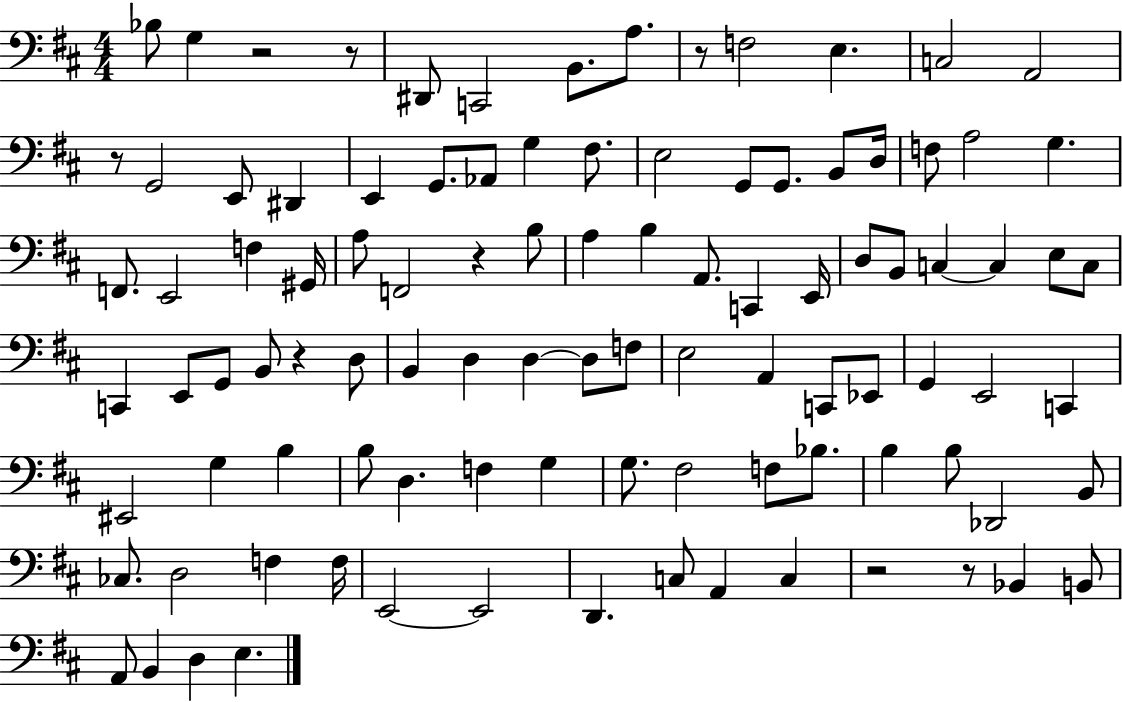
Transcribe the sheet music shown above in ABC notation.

X:1
T:
M:4/4
L:1/8
K:D clef=bass
_B, G,2 z4 z | ^D,, =C,,4 B,,3/2 A,3/2 | z =F,4 E,3 | =C,4 A,,4 |
z G,,4 E,, ^D,,2 | E,,2 G,,3/2 _A,, G,2 F,3/2 | E,4 G,, G,,3/2 B,, D,/2 | =F, A,4 G,3 |
=F,,3/2 E,,4 =F,2 ^G,,/2 | A, =F,,4 z2 B, | A,2 B,2 A,,3/2 =C,,2 E,,/2 | D, B,, =C,2- =C,2 E, =C, |
=C,,2 E,, G,, B,, z2 D, | B,,2 D,2 D,2- D, =F, | E,4 A,,2 =C,, _E,, | G,,2 E,,4 =C,,2 |
^E,,4 G,2 B,2 | B, D,3 =F,2 G,2 | G,3/2 F,4 =F, _B,3/2 | B,2 B, _D,,4 B,, |
_C,3/2 D,4 =F,2 =F,/2 | E,,4- E,,4 | D,,3 =C, A,,2 =C,2 | z4 z _B,,2 =B,, |
A,, B,,2 D,2 E,3 |]